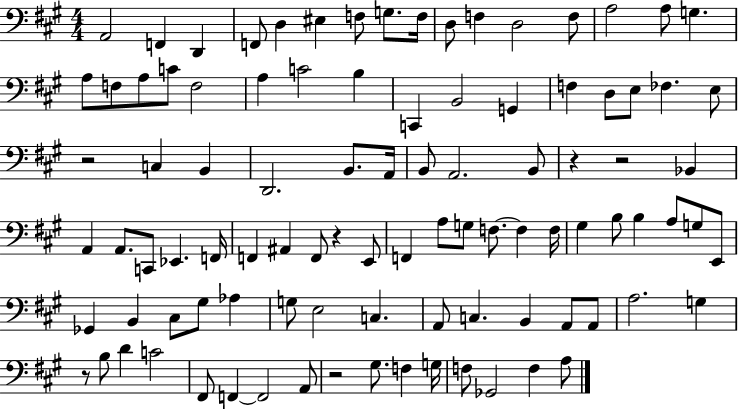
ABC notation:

X:1
T:
M:4/4
L:1/8
K:A clef=bass
A,,4 =F,,2 D,,2 | =F,, D,2 ^E,2 =F, =G,3/2 =F,/2 | D, =F,2 D,4 =F, | A,4 A, =G,3 |
A, =F, A, =C =F,4 | A,2 =C4 B,2 | =C,,2 B,,4 =G,,2 | =F,2 D, E, _F,3 E, |
z4 =C,2 B,,2 | D,,6 B,,3/2 A,,/2 | B,, A,,6 B,, | z2 z4 _B,,2 |
A,,2 A,,3/2 =C,, _E,,3 =F,,/2 | =F,,2 ^A,,2 =F,, z2 E,, | =F,,2 A, =G, =F,3/2- =F,2 =F,/2 | G,2 B, B,2 A, =G, E,, |
_G,,2 B,,2 C, ^G, _A,2 | =G, E,4 =C,3 | A,, =C,3 B,,2 A,, A,, | A,6 =G,2 |
z B, D2 =C4 | F,, =F,,2- =F,,4 A,, | z4 G,3/2 =F,2 =G,/2 | =F, _G,,4 =F,2 A, |]